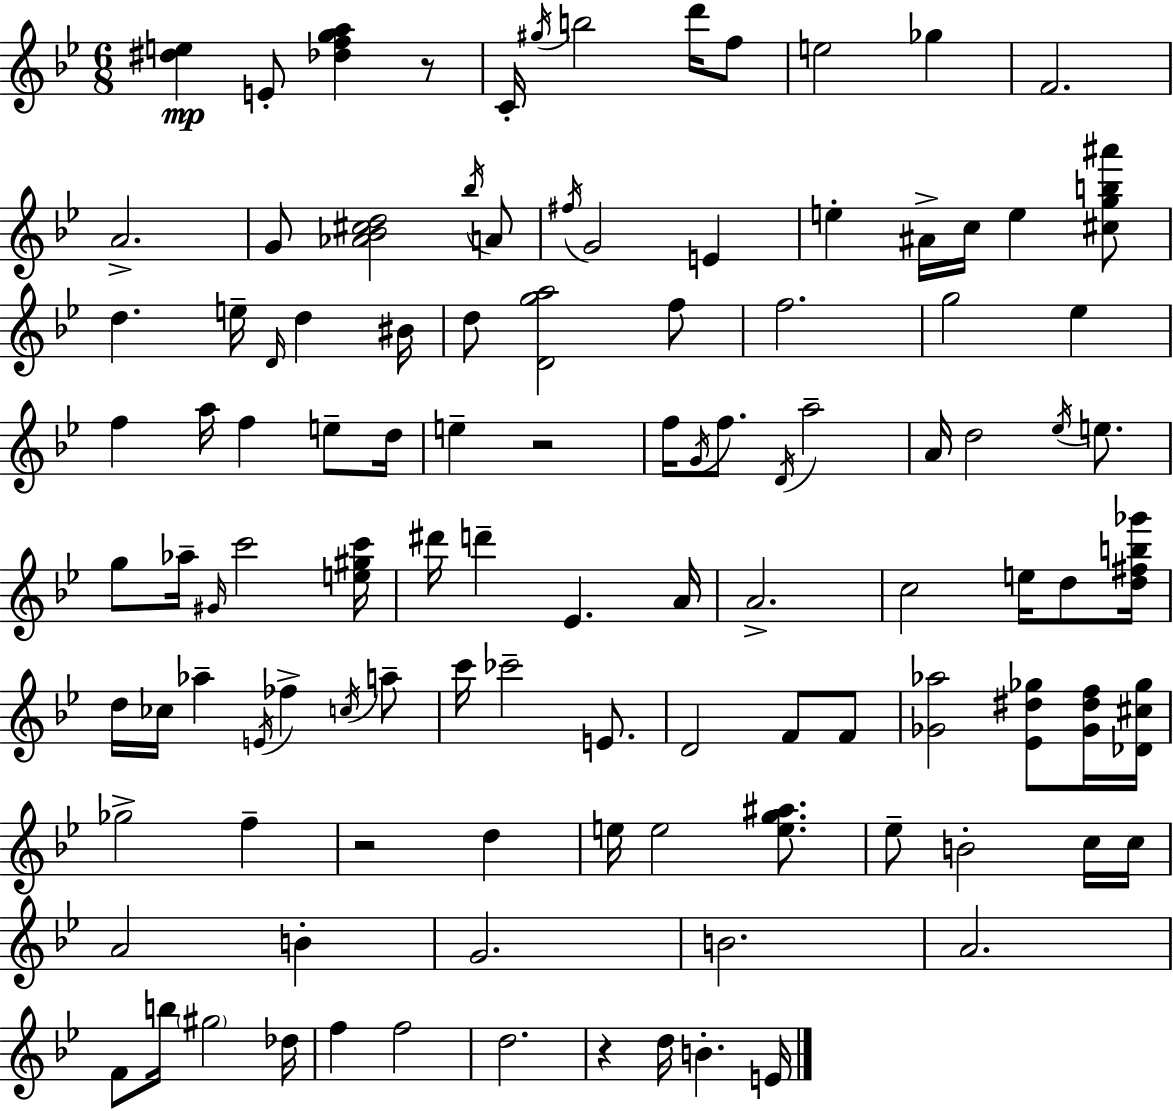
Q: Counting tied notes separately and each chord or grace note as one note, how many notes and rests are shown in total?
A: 110